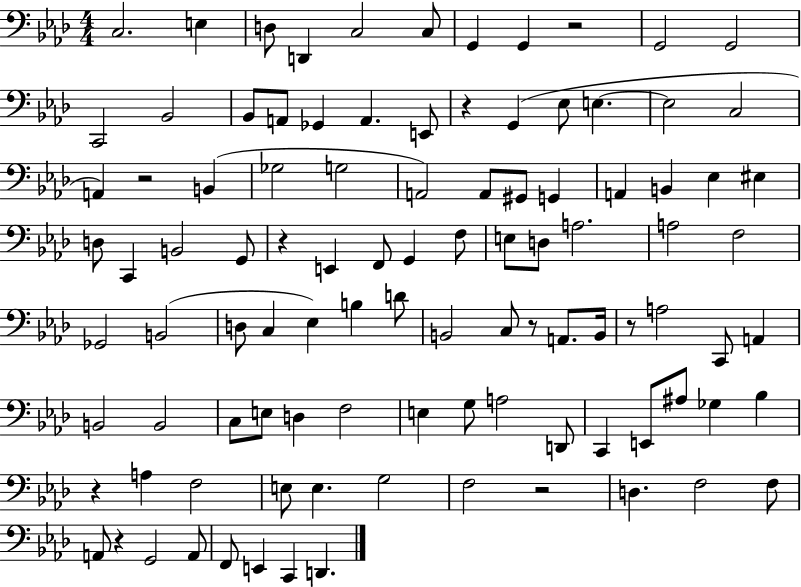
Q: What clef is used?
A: bass